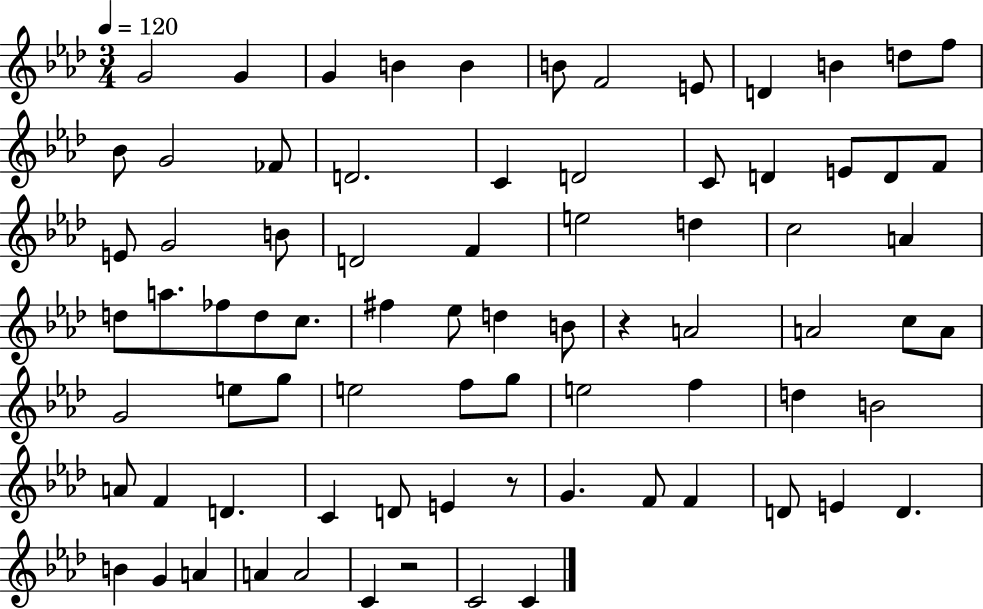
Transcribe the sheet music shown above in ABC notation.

X:1
T:
M:3/4
L:1/8
Q:1/4=120
K:Ab
G4 G2 | G2 =B2 =B2 | =B F4 =E | =D2 =B2 =d f |
B G4 _F | =D6 | C2 =D4 | C =D2 =E =D F |
=E G4 =B | =D4 F2 | =e4 =d2 | c4 =A2 |
=d =a3/2 _f =d c3/2 | ^f2 e =d2 =B | z2 =A4 | =A4 c =A |
G4 =e g | =e4 f g | =e4 f2 | =d2 =B4 |
=A F2 =D3 | C2 =D =E2 z | G3 F F2 | =D =E2 =D3 |
=B2 G2 =A2 | =A2 =A4 | C2 z4 | C4 C2 |]